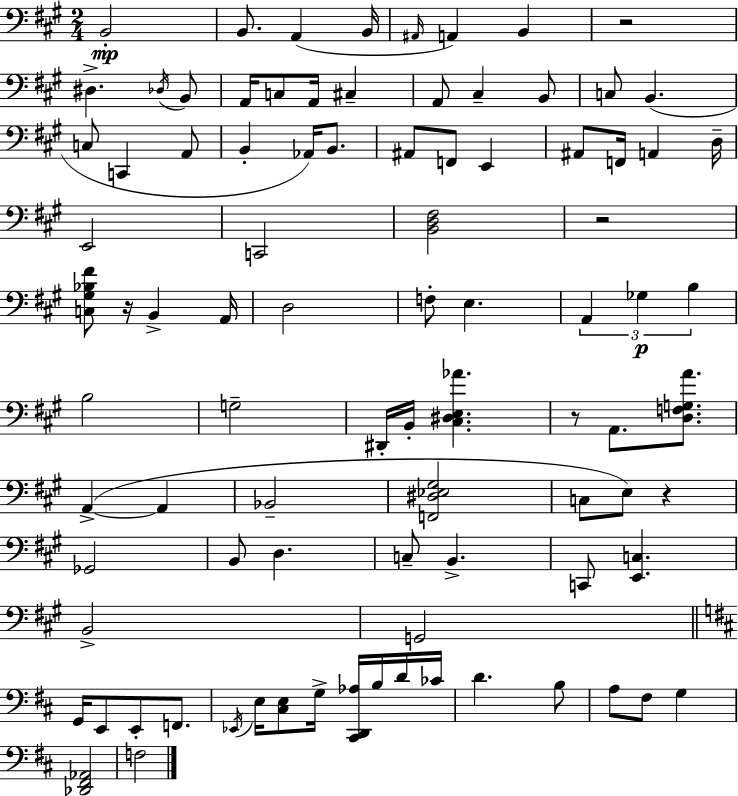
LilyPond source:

{
  \clef bass
  \numericTimeSignature
  \time 2/4
  \key a \major
  b,2-.\mp | b,8. a,4( b,16 | \grace { ais,16 } a,4) b,4 | r2 | \break dis4.-> \acciaccatura { des16 } b,8 | a,16 c8 a,16 cis4-- | a,8 cis4-- b,8 | c8 b,4.( | \break c8 c,4 a,8 | b,4-. aes,16) b,8. | ais,8 f,8 e,4 | ais,8 f,16 a,4 d16-- | \break e,2 | c,2 | <b, d fis>2 | r2 | \break <c gis bes fis'>8 r16 b,4-> a,16 | d2 | f8-. e4. | \tuplet 3/2 { a,4 ges4\p b4 } | \break b2 | g2-- | dis,16-. b,16-. <cis dis e aes'>4. | r8 a,8. <d f g a'>8. | \break a,4->~( a,4 | bes,2-- | <f, dis ees gis>2 | c8 e8) r4 | \break ges,2 | b,8 d4. | c8-- b,4.-> | c,8 <e, c>4. | \break b,2-> | g,2 | \bar "||" \break \key d \major g,16 e,8 e,8-. f,8. | \acciaccatura { ees,16 } e16 <cis e>8 g16-> <cis, d, aes>16 b16 d'16 ces'16 | d'4. b8 | a8 fis8 g4 | \break <des, fis, aes,>2 | f2 | \bar "|."
}